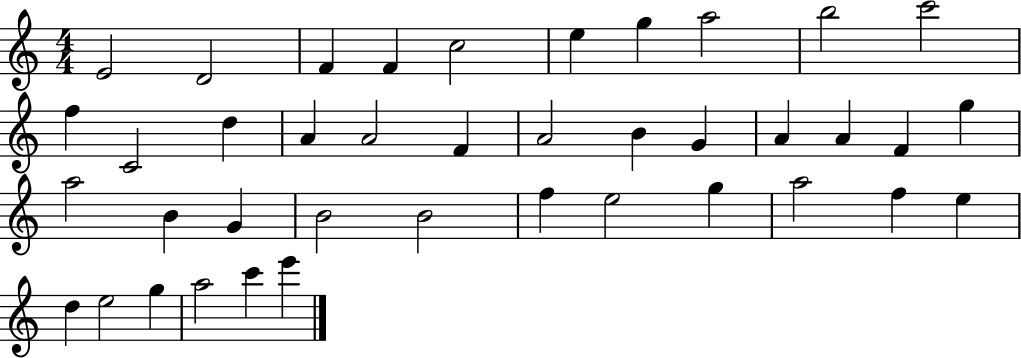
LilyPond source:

{
  \clef treble
  \numericTimeSignature
  \time 4/4
  \key c \major
  e'2 d'2 | f'4 f'4 c''2 | e''4 g''4 a''2 | b''2 c'''2 | \break f''4 c'2 d''4 | a'4 a'2 f'4 | a'2 b'4 g'4 | a'4 a'4 f'4 g''4 | \break a''2 b'4 g'4 | b'2 b'2 | f''4 e''2 g''4 | a''2 f''4 e''4 | \break d''4 e''2 g''4 | a''2 c'''4 e'''4 | \bar "|."
}